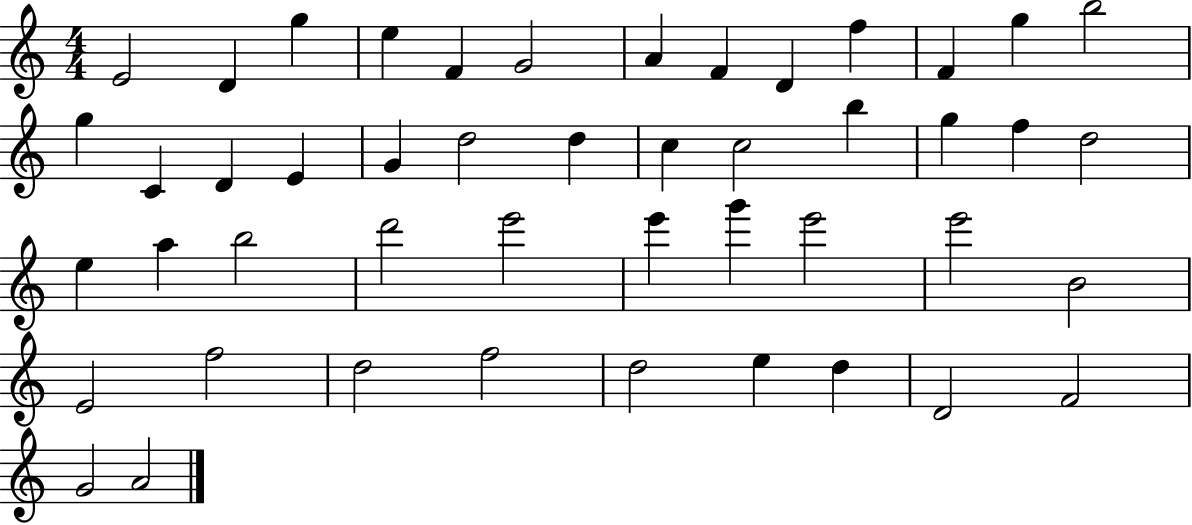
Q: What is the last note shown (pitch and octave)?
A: A4